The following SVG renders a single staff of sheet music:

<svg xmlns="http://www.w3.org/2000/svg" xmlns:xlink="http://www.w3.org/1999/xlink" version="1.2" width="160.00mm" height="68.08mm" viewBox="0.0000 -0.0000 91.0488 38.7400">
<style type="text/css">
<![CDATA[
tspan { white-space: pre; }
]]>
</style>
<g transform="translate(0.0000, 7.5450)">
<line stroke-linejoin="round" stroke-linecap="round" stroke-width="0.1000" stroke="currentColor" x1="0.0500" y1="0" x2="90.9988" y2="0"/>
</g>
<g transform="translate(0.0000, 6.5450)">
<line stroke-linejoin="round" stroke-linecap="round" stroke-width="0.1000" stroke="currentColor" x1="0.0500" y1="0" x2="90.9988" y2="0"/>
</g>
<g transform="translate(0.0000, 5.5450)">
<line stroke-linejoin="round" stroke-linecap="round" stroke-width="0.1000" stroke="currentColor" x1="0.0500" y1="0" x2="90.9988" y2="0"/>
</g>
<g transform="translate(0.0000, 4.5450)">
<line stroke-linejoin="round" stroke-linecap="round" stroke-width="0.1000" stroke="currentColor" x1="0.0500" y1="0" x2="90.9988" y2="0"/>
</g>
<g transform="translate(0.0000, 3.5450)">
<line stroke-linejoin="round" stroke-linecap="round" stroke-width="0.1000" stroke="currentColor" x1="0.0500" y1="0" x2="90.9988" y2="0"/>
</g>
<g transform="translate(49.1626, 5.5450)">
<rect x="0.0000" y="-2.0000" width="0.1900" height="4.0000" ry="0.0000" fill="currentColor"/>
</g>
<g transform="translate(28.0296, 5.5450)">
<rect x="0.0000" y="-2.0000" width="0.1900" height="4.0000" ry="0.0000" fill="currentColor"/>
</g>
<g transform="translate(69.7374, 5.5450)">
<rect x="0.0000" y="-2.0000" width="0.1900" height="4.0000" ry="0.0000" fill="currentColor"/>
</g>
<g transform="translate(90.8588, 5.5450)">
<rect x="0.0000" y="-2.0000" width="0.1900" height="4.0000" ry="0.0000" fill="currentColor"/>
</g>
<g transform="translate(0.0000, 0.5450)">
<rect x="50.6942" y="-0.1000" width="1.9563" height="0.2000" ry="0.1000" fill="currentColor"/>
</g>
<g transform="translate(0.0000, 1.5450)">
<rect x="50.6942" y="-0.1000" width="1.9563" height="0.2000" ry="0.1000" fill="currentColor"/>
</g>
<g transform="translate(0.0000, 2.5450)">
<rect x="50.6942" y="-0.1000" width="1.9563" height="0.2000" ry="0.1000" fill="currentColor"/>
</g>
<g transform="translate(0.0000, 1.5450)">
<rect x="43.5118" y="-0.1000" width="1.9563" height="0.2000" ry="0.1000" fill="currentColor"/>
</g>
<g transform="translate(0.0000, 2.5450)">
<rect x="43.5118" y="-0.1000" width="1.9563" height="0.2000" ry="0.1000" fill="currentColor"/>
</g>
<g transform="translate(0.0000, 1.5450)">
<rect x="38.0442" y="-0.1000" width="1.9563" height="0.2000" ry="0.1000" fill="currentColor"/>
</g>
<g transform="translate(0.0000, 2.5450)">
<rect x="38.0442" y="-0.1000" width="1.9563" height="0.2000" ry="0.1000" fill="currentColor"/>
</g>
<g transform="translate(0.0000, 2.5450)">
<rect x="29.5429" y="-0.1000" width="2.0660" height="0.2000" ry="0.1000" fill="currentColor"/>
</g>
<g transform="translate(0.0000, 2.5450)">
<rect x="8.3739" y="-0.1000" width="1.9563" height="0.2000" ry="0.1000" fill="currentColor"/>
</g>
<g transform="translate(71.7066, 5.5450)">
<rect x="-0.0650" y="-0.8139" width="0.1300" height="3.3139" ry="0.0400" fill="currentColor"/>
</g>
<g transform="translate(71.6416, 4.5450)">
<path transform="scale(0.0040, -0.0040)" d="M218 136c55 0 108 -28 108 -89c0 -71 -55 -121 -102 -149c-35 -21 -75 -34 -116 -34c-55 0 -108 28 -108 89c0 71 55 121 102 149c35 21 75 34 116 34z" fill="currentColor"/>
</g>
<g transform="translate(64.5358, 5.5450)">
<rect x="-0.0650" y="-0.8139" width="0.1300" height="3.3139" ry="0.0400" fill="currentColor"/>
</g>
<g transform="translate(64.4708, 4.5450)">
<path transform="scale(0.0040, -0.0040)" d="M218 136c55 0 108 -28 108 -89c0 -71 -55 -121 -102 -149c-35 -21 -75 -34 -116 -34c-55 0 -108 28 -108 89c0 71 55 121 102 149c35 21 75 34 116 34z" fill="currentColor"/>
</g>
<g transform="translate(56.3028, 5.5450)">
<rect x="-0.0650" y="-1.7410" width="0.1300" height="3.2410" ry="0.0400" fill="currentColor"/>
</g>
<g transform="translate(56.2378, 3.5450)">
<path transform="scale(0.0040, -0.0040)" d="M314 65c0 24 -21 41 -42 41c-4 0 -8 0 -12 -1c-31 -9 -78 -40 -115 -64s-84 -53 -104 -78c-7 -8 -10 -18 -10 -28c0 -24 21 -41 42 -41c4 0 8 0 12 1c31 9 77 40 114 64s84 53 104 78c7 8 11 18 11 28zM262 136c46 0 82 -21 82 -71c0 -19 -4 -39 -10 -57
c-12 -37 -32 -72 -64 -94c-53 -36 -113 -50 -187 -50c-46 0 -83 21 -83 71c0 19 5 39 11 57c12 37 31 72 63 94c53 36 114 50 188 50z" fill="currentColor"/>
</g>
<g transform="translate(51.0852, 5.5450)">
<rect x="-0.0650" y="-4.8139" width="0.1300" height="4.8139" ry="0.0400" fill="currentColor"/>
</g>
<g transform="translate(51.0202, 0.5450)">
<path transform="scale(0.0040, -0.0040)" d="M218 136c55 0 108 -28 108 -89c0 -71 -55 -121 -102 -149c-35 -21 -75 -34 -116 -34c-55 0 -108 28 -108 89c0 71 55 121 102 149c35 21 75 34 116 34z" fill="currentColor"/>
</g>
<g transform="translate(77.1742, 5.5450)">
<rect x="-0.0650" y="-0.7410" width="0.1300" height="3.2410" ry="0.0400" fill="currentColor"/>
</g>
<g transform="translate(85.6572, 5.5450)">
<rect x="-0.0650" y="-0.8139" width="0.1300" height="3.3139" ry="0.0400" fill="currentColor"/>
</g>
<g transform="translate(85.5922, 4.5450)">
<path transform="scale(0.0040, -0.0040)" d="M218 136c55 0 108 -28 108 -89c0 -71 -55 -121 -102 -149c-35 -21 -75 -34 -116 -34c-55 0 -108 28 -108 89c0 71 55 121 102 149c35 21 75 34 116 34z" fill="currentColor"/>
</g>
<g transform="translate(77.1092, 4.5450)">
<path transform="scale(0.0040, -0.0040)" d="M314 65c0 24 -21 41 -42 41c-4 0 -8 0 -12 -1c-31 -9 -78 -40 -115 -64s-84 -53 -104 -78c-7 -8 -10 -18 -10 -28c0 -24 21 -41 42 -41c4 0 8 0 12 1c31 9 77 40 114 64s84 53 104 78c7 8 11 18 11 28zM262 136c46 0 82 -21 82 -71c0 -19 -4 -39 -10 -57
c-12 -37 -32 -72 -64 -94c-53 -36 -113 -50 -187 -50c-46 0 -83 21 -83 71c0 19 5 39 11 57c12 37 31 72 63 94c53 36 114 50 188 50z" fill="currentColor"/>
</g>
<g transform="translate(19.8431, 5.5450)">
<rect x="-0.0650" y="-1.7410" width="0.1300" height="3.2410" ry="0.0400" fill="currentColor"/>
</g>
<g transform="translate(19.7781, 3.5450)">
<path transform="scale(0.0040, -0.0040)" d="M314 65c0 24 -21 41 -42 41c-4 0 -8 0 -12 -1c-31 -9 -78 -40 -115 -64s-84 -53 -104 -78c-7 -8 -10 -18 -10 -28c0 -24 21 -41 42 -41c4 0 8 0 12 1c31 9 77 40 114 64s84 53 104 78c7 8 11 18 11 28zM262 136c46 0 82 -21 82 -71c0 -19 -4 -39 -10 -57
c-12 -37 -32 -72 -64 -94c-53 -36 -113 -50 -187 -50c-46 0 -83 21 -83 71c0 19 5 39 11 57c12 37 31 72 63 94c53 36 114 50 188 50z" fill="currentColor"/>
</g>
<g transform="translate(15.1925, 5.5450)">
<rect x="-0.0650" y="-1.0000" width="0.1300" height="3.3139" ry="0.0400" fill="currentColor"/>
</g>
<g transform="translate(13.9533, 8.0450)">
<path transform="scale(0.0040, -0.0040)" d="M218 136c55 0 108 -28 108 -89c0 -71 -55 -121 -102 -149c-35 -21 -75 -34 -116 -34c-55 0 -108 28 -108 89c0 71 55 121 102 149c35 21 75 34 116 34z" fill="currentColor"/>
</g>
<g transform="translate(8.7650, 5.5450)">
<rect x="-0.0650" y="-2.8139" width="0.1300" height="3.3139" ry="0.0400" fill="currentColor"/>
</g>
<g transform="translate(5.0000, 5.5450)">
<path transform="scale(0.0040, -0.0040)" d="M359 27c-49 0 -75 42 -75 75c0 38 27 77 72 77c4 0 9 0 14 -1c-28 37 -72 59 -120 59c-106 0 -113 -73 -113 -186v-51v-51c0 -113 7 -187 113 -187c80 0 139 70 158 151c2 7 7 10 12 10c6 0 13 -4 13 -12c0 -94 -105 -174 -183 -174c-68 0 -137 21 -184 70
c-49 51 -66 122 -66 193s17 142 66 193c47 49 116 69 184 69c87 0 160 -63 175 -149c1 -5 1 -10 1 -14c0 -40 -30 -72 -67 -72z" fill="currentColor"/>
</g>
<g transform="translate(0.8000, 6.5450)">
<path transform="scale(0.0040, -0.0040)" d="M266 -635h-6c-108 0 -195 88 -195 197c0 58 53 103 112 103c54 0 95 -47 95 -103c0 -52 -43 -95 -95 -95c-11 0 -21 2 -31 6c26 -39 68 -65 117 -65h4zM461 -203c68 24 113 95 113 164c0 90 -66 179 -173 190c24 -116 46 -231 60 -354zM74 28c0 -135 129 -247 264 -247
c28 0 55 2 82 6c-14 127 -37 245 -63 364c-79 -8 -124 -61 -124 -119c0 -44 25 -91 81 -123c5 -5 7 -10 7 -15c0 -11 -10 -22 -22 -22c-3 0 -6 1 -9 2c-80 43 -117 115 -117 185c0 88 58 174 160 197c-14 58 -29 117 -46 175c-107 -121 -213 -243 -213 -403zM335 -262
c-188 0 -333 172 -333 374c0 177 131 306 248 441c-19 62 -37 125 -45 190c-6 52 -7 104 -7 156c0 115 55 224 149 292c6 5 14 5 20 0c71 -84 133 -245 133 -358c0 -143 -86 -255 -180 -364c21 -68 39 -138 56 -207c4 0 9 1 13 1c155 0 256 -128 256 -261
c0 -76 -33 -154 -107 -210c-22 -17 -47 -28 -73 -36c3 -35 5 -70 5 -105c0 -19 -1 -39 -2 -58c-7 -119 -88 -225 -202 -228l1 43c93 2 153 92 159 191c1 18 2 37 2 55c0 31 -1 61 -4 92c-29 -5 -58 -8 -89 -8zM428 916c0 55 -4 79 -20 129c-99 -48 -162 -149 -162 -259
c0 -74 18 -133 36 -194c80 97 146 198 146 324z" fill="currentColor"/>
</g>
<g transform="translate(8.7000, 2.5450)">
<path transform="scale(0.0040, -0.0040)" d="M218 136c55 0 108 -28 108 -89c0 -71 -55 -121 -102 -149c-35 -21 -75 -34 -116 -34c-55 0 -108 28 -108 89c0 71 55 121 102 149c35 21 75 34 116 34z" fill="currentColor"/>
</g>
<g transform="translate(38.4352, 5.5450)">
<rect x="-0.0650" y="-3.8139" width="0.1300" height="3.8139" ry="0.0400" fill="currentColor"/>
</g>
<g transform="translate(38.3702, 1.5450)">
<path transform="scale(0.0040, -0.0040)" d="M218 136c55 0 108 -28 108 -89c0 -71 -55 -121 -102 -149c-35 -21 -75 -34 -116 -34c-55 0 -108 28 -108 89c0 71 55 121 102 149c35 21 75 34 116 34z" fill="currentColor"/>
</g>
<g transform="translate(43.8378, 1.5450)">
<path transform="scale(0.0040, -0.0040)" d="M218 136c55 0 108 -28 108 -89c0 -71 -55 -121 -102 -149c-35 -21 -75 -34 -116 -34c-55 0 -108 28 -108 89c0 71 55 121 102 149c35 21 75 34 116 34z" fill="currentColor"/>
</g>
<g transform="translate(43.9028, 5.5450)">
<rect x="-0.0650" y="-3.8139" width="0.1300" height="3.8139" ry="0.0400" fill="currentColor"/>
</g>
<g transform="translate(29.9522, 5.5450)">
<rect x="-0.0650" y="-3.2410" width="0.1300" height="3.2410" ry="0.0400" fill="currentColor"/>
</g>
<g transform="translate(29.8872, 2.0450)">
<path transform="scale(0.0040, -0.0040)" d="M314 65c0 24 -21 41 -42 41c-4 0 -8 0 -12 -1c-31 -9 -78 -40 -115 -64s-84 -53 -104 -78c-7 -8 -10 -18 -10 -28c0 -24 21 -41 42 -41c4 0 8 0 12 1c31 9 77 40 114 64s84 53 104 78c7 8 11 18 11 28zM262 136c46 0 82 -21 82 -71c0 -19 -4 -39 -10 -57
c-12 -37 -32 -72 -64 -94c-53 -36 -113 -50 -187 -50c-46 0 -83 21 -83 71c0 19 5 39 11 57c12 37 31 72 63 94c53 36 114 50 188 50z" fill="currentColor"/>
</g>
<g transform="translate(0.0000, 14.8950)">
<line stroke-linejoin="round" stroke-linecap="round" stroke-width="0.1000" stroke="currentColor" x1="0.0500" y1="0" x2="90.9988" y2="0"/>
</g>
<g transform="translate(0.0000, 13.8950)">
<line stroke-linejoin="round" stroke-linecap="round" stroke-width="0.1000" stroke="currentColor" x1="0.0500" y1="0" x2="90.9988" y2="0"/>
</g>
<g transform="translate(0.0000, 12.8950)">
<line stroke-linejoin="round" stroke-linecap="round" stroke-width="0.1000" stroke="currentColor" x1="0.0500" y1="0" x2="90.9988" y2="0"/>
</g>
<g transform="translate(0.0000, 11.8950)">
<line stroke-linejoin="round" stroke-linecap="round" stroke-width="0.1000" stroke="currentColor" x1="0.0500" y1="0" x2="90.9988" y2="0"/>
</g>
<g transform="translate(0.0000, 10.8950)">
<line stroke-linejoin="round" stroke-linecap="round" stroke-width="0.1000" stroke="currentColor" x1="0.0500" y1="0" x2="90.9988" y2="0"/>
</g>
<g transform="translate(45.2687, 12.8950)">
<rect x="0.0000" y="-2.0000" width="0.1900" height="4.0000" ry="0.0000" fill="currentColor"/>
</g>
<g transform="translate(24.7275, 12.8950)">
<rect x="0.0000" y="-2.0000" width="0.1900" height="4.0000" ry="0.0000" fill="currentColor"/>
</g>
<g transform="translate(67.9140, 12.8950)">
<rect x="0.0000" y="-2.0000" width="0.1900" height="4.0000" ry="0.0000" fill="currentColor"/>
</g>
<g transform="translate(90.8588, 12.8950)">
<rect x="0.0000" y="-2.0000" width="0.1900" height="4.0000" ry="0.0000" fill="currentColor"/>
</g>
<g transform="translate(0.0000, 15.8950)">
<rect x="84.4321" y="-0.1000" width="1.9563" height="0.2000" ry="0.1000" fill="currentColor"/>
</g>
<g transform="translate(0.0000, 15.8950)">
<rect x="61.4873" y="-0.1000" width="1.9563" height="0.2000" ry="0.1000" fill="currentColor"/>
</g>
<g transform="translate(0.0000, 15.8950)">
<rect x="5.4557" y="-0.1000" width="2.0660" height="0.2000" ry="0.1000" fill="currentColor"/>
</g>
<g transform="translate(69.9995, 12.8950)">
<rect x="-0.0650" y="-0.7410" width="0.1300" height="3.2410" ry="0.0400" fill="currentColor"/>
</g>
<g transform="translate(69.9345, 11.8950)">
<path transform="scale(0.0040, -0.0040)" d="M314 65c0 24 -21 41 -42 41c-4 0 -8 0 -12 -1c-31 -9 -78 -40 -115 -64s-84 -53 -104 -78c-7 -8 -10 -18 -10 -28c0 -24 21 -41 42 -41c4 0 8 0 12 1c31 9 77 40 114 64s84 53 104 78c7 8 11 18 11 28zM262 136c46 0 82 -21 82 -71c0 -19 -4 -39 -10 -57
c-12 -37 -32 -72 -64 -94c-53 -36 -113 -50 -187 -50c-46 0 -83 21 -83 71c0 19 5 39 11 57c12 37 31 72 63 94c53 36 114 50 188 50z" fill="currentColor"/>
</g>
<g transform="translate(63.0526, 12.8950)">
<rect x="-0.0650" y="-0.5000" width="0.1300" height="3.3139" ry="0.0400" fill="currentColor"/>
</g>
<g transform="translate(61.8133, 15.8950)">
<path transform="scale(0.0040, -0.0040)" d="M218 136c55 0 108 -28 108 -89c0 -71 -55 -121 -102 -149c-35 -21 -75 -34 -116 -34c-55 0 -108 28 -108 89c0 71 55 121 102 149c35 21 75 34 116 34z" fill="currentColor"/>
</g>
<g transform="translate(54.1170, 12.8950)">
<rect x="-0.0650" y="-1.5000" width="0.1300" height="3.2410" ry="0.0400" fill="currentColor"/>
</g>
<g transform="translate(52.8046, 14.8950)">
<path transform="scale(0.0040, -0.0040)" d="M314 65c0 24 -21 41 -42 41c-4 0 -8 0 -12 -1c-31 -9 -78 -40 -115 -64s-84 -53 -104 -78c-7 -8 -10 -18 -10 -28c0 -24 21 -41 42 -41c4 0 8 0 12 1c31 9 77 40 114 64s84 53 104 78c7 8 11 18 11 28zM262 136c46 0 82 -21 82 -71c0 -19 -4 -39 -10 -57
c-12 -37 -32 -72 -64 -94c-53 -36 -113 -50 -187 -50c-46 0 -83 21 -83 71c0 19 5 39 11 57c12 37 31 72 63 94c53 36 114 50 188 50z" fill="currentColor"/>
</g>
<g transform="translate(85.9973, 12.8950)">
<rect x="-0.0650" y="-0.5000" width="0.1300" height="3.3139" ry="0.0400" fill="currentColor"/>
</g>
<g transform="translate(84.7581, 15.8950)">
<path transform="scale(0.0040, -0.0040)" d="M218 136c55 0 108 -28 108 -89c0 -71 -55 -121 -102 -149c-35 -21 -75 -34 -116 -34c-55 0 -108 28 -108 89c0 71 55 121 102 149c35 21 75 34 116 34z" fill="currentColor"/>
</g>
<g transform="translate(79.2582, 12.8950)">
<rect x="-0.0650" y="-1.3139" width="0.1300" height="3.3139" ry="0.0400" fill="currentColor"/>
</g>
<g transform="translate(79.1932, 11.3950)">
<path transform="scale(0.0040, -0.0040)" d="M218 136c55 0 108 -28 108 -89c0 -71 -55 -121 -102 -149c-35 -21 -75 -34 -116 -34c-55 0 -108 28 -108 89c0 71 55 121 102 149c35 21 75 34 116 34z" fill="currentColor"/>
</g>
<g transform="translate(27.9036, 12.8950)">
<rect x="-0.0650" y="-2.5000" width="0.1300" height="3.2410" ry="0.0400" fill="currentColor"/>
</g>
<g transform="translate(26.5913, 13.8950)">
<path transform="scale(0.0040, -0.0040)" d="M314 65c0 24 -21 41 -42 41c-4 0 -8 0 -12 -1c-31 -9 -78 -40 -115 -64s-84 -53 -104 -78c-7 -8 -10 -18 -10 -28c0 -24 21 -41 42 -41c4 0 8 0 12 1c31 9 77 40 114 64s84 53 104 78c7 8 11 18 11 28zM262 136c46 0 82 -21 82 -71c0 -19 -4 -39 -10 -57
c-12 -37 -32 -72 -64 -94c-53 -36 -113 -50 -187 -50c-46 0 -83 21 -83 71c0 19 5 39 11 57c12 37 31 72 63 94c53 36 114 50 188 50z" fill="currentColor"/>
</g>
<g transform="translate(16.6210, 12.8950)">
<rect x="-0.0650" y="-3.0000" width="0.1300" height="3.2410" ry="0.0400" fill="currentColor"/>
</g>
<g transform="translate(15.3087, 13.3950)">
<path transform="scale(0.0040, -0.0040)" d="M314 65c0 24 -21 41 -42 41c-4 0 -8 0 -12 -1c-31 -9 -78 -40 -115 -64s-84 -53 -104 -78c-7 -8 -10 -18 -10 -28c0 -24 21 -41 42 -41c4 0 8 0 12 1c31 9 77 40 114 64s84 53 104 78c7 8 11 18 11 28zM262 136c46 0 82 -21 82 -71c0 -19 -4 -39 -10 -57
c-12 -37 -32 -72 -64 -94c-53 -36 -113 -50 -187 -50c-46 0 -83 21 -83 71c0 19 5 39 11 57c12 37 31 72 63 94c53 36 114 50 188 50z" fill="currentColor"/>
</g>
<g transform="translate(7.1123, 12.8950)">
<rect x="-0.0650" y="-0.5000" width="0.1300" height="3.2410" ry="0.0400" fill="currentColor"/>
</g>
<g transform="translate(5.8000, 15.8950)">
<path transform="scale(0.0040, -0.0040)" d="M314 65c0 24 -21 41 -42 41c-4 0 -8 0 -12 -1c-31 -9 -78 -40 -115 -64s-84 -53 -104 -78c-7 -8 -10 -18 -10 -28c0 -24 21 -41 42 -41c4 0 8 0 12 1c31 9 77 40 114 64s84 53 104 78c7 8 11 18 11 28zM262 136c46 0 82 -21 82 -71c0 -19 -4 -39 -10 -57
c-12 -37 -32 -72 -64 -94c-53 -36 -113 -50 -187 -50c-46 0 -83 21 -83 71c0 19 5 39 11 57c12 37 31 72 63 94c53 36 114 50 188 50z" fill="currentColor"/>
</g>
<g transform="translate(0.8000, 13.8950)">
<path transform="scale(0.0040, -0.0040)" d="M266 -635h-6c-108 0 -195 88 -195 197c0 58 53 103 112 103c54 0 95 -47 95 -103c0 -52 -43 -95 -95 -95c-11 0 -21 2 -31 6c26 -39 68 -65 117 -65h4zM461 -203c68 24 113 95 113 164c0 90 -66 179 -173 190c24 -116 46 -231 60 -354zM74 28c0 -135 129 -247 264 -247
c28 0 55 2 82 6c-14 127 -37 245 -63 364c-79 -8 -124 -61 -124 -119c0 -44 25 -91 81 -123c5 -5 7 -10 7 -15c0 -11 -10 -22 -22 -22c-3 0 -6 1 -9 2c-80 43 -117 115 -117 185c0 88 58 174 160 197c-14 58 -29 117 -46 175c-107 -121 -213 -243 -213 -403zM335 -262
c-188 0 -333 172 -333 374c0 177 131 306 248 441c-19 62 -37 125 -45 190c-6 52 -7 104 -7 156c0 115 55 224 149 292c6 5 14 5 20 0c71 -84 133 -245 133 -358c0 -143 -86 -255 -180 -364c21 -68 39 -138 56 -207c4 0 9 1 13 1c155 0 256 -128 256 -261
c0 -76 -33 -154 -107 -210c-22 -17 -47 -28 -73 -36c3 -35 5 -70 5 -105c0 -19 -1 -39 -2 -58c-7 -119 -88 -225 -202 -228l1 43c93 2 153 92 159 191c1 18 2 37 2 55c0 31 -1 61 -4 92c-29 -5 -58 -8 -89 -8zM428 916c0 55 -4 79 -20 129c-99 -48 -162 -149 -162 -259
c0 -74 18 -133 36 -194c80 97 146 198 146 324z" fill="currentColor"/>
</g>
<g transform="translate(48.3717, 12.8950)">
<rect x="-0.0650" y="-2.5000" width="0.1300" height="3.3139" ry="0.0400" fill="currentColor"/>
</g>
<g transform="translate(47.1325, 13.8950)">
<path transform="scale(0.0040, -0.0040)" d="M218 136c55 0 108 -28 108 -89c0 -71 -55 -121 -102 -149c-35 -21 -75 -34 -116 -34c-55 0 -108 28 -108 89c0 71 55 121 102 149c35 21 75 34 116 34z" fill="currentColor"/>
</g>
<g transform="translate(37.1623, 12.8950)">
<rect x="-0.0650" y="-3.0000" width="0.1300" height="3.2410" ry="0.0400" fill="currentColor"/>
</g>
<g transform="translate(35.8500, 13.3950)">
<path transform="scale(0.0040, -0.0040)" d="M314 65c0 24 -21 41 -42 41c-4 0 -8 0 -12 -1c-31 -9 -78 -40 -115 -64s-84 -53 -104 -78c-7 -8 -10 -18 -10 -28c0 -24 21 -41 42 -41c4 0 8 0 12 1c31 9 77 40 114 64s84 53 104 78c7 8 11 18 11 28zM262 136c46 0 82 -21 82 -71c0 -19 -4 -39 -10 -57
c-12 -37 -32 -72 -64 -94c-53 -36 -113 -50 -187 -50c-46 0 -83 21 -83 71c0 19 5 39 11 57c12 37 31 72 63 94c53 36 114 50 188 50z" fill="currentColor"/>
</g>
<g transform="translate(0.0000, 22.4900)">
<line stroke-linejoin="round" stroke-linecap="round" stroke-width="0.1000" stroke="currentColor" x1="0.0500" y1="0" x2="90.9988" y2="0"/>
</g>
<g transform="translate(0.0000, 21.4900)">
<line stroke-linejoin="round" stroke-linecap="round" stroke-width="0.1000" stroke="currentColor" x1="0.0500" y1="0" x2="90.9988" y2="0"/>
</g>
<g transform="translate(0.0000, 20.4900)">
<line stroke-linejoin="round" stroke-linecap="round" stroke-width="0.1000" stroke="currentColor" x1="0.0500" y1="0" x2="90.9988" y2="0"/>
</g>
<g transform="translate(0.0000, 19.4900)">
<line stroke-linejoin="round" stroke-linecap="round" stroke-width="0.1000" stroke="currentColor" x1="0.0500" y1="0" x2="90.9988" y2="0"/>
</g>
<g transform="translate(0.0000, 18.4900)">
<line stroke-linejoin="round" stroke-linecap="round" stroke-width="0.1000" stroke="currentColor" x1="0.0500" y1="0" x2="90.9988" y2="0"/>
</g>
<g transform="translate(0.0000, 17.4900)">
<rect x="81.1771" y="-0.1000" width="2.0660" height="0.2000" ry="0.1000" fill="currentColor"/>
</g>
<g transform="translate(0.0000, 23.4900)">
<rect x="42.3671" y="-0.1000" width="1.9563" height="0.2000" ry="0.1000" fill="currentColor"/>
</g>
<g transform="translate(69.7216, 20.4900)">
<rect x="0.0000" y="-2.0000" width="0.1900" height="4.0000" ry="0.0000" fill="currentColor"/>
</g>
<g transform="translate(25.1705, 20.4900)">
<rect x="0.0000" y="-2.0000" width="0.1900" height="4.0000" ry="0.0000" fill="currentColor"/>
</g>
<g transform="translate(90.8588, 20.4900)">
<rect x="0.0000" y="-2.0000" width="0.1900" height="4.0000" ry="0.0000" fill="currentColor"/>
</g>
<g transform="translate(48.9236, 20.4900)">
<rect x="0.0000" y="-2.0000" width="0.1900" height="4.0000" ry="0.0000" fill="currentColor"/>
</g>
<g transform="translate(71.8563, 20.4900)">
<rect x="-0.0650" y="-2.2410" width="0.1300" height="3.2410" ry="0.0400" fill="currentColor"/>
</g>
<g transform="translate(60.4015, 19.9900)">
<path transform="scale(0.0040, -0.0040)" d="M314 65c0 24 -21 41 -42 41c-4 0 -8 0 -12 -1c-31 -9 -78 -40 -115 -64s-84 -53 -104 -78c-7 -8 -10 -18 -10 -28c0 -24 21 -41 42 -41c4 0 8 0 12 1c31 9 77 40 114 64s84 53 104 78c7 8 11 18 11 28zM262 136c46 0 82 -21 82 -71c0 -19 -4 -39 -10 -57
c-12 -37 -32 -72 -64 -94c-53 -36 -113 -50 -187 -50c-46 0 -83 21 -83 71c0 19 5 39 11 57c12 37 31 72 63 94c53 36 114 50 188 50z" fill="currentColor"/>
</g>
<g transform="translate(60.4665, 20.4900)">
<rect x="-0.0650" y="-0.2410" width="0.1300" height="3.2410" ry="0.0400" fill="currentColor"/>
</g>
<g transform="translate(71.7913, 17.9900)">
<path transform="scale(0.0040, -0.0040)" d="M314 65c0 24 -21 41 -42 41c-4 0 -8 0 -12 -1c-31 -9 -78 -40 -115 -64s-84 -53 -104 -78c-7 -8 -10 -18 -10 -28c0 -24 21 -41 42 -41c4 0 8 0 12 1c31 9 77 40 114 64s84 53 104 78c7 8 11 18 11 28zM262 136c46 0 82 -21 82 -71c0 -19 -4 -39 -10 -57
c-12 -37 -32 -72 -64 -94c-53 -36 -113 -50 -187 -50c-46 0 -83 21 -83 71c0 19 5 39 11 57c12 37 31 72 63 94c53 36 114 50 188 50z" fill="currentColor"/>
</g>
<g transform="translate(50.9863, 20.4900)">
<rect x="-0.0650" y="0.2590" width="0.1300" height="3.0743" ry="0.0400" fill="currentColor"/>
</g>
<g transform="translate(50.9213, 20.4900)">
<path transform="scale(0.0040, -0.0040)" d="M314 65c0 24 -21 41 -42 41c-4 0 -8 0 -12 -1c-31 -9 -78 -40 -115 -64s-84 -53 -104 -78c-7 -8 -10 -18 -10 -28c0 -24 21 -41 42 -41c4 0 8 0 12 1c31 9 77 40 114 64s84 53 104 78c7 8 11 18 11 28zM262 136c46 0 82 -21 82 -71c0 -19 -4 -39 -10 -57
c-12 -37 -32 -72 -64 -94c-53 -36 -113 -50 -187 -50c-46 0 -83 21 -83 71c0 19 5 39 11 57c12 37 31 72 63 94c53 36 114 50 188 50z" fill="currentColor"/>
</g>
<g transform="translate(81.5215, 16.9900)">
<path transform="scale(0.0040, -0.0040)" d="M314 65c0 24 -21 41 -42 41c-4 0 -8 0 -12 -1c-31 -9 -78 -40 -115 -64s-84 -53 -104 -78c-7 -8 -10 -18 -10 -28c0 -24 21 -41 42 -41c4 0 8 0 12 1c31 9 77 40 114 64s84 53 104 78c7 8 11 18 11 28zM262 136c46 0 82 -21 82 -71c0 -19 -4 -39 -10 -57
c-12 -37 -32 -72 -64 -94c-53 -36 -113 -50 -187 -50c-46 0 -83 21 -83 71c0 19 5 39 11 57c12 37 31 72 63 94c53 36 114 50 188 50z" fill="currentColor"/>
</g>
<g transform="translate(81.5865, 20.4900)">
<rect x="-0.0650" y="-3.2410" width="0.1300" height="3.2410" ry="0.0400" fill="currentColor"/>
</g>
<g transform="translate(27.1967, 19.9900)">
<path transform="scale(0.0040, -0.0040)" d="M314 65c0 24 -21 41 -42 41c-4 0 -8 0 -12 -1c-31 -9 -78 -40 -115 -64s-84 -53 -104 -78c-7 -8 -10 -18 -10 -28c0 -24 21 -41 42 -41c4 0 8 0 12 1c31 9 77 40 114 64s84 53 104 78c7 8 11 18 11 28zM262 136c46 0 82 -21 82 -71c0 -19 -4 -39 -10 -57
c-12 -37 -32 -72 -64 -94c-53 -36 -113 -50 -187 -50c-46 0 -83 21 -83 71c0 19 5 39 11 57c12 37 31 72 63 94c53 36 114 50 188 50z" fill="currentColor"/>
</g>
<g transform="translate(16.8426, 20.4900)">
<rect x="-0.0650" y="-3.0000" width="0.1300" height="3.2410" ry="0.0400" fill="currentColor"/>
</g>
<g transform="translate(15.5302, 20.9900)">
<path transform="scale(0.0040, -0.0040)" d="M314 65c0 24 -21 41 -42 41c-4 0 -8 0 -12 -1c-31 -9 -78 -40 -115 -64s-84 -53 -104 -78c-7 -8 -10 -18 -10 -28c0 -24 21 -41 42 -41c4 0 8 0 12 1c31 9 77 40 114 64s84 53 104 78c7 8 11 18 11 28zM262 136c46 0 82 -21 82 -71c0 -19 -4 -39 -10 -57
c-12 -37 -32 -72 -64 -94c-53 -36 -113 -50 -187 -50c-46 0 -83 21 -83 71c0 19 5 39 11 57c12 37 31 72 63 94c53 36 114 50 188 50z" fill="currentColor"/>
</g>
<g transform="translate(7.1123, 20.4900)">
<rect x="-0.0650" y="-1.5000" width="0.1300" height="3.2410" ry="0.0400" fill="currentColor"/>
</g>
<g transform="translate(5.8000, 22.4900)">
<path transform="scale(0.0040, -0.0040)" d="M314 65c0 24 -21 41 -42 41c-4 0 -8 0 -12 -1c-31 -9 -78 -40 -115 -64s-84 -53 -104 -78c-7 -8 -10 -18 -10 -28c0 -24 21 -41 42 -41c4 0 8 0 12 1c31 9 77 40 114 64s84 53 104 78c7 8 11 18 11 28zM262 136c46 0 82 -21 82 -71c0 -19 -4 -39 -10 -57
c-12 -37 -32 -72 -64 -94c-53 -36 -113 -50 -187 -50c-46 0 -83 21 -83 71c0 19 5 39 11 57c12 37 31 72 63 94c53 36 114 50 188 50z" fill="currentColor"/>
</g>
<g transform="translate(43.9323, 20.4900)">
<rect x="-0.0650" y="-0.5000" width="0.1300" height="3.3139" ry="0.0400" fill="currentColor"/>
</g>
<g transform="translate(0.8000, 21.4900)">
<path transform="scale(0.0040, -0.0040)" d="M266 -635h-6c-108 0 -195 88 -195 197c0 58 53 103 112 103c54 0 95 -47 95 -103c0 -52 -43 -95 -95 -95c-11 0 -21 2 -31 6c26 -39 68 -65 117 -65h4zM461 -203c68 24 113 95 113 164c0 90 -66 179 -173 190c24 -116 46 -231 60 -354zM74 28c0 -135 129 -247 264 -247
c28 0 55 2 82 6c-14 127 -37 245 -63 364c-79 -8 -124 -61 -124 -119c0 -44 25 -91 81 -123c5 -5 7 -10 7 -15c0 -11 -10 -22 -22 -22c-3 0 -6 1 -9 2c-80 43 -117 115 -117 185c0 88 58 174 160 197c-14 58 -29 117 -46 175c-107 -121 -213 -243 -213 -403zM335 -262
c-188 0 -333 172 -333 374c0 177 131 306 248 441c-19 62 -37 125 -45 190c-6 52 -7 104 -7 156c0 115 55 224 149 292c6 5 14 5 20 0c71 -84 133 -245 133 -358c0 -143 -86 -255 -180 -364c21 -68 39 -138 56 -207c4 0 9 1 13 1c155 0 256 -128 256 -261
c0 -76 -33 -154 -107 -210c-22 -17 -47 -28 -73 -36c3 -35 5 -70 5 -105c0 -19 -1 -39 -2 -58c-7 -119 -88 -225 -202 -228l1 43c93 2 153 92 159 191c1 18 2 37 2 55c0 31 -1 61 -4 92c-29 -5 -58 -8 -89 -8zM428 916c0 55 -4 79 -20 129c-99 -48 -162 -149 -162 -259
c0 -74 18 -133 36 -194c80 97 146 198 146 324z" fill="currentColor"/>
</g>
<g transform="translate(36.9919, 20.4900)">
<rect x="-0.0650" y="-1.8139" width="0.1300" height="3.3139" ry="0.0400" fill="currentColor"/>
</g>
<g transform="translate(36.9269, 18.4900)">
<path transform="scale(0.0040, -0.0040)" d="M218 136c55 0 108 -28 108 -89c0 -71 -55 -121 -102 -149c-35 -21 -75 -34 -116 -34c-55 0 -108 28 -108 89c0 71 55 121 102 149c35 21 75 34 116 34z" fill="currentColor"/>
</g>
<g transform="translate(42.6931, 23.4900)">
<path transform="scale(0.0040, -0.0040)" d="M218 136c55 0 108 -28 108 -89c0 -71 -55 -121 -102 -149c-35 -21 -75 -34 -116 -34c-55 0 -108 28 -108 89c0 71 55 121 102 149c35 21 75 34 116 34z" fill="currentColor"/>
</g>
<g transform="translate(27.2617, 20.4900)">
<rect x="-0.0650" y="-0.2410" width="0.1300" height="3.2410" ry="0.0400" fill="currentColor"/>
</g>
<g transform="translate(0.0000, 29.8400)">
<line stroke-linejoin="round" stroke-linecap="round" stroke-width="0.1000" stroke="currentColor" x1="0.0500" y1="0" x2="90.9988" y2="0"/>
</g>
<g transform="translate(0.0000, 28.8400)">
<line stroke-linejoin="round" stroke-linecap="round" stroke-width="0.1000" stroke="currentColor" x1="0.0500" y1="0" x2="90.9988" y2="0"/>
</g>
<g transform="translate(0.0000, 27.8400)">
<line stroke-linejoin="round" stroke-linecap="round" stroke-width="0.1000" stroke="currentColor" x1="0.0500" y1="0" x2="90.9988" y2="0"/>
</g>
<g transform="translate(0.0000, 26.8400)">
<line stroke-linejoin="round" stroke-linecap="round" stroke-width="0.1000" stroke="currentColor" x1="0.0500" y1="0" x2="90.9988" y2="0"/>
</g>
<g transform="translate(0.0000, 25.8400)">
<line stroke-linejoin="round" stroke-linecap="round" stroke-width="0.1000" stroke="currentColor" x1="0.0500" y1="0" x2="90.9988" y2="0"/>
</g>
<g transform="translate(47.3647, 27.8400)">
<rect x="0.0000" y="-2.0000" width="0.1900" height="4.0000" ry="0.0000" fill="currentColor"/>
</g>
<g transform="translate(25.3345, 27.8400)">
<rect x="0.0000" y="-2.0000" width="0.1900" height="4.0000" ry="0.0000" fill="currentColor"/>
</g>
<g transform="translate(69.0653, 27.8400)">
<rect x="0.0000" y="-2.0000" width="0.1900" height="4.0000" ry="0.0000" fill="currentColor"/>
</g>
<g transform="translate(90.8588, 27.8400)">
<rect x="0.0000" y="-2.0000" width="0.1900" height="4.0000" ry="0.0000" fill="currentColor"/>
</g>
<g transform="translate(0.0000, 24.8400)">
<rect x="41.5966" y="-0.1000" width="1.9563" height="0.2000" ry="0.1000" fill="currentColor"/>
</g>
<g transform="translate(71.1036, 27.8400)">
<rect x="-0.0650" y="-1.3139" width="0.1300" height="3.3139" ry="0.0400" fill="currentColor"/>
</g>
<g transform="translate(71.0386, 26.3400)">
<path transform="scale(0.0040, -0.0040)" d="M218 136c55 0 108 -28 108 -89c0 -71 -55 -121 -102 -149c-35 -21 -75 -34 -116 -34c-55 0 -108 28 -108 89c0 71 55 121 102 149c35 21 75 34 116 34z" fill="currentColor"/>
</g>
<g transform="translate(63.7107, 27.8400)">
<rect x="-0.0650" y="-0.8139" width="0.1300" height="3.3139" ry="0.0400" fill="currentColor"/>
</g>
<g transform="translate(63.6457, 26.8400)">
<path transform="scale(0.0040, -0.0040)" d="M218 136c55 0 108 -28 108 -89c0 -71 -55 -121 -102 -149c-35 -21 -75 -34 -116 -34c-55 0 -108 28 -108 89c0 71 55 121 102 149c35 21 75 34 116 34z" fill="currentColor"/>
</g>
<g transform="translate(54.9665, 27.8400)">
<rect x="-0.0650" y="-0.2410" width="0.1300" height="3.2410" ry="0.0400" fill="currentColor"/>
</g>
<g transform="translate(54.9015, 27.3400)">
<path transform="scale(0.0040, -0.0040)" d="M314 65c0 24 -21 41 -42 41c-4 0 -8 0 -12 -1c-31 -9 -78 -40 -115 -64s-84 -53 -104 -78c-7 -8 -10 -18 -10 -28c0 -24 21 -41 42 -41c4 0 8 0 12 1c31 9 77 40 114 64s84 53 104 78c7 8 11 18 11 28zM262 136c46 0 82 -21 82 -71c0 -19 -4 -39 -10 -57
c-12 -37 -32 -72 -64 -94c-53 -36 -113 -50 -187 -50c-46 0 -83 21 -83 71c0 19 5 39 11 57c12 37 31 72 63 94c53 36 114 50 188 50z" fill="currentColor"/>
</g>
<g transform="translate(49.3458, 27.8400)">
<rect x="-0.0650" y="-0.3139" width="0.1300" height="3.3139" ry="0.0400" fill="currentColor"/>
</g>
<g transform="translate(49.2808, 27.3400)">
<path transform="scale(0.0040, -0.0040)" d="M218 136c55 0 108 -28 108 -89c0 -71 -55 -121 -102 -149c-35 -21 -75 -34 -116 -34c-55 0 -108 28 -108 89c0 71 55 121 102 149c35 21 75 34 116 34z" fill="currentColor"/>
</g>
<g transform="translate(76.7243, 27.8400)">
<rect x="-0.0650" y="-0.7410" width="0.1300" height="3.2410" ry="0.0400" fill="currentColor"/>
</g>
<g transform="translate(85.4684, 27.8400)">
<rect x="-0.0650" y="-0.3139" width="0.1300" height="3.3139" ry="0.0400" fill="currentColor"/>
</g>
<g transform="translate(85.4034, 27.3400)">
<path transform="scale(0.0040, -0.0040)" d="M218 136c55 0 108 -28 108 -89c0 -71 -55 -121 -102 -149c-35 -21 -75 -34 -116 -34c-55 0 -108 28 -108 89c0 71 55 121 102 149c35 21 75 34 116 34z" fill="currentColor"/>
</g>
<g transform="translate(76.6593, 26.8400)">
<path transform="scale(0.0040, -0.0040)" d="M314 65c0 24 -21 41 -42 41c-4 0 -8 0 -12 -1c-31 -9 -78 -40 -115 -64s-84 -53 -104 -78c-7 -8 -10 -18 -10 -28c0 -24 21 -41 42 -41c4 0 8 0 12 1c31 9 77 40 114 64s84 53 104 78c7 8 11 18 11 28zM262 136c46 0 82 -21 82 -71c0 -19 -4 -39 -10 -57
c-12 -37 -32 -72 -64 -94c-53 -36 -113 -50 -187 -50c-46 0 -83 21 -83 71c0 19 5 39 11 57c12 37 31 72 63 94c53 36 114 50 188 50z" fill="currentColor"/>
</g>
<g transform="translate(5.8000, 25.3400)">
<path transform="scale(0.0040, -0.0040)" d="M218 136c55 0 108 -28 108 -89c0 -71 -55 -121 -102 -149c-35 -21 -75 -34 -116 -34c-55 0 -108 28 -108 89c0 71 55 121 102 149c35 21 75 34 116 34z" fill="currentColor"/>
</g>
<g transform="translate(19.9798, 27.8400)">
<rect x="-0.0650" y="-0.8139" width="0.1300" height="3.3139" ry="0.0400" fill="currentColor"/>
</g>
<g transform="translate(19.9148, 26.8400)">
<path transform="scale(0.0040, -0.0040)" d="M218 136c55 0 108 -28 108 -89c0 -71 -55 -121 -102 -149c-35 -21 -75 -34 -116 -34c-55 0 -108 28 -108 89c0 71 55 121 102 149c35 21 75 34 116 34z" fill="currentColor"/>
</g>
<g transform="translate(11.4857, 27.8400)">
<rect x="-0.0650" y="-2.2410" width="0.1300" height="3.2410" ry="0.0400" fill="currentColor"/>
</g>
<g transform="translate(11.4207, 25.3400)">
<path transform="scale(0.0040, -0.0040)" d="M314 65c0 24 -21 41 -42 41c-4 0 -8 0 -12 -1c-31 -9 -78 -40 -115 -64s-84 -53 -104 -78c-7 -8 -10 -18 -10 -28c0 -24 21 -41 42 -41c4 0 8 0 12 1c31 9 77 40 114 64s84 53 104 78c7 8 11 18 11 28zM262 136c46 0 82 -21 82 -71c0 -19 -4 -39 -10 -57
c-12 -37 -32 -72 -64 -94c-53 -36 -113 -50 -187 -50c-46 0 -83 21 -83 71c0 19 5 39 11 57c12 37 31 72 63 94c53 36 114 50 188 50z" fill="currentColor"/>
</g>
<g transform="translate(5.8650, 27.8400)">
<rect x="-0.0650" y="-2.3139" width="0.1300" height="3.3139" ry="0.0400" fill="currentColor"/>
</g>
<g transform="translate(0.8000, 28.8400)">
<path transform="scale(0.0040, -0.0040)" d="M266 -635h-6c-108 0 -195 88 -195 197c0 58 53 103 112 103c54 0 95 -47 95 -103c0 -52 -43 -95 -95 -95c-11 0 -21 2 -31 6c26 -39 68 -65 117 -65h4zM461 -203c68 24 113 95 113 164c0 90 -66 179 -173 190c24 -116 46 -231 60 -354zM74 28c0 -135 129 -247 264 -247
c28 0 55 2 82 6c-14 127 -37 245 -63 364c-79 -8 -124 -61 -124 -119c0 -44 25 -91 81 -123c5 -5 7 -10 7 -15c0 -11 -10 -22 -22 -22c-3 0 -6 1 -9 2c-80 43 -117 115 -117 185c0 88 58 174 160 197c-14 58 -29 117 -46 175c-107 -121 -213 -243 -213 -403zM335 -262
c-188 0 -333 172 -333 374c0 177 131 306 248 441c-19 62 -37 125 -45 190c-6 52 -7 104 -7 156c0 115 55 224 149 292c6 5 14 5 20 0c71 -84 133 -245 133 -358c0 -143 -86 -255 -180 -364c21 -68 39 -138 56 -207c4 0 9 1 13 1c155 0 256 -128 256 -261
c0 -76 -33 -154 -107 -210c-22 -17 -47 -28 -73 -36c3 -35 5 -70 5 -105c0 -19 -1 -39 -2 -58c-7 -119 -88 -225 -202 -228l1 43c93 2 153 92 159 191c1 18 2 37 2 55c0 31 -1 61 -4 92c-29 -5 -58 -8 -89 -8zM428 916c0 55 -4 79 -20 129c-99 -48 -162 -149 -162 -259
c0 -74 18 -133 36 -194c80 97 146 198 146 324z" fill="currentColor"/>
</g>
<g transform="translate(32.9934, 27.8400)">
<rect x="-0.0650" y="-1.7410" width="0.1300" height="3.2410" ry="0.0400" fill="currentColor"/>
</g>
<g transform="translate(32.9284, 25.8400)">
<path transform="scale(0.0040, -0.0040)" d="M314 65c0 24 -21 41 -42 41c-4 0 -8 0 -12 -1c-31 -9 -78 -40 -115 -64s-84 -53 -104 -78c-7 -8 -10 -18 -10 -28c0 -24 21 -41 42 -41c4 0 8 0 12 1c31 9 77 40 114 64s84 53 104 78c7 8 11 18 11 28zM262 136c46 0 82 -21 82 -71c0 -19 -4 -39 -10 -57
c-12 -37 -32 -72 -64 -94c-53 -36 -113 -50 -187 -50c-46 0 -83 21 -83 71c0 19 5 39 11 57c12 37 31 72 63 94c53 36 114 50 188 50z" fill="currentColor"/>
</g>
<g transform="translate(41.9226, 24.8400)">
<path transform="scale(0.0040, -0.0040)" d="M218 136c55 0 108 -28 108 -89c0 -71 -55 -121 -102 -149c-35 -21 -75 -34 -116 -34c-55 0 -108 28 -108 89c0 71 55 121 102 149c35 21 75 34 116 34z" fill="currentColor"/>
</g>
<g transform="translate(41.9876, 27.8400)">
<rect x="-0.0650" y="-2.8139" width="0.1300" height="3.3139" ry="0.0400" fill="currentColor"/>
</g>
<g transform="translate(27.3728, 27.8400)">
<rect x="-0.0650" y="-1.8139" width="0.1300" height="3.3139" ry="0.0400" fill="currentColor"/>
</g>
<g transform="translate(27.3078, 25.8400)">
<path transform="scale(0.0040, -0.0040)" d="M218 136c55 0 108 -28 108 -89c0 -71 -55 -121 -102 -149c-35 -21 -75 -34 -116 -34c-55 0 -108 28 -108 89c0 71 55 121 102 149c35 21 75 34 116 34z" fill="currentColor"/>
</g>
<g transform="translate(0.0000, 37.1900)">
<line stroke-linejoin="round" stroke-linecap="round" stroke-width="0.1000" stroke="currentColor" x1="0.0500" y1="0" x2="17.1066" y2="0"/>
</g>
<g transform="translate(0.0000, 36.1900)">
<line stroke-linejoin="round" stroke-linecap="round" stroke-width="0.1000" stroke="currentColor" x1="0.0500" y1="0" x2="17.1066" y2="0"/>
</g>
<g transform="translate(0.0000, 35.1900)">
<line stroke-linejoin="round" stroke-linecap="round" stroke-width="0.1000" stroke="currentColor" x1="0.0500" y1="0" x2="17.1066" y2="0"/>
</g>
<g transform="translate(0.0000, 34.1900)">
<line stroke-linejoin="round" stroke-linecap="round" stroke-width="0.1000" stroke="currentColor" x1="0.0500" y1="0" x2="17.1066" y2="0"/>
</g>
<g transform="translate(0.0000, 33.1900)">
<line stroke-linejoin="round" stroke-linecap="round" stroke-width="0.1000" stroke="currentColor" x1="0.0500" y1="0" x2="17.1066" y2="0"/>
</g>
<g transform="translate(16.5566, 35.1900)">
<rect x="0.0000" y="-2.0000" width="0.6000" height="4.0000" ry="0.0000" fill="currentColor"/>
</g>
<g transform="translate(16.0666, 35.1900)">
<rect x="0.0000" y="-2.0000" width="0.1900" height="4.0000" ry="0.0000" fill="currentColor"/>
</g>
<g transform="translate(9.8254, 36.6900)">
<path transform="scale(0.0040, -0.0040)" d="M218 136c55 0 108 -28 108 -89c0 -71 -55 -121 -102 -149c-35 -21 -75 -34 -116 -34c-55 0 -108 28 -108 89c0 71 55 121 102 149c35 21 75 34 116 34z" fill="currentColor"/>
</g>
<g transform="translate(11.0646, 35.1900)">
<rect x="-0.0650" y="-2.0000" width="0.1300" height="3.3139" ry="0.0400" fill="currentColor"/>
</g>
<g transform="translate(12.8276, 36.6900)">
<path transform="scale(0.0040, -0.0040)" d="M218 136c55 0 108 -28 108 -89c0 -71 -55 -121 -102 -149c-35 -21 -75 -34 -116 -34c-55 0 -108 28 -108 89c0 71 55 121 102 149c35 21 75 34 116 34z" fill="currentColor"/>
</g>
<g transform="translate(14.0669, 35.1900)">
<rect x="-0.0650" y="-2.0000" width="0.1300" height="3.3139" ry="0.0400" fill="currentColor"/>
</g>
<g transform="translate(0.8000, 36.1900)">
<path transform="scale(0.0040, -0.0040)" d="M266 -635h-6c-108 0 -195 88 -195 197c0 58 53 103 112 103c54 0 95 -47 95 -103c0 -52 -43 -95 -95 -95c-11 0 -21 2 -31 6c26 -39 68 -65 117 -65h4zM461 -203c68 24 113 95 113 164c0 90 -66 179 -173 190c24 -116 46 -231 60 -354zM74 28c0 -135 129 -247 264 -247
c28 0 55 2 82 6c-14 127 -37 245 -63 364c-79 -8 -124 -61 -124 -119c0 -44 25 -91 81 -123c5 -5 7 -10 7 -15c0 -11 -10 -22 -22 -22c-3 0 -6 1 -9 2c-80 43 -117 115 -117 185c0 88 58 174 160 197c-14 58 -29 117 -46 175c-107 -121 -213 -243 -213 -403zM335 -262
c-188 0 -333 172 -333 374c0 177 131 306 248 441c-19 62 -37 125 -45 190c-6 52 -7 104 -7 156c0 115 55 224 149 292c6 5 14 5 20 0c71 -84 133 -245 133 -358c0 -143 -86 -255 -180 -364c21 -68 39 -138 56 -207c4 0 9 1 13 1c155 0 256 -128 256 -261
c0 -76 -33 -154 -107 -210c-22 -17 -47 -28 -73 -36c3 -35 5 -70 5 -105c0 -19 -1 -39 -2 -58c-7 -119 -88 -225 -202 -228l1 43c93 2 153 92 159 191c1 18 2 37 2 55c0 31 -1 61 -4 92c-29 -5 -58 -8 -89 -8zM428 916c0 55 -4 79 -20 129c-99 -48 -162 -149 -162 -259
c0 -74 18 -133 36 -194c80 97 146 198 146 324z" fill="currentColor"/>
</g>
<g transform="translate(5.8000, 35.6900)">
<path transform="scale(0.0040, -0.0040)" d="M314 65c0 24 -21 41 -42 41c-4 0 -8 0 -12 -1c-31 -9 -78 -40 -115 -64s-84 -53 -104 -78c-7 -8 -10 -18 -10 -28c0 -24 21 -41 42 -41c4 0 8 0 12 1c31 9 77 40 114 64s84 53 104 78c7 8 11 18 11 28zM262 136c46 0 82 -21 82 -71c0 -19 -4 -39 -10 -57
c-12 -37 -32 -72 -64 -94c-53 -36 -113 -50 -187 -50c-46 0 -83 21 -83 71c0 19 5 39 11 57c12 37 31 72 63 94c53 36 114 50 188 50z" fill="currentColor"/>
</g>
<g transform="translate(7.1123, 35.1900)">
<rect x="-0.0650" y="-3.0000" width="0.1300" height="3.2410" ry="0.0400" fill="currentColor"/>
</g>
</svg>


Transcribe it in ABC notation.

X:1
T:
M:C
L:1/8
K:C
a2 D2 f4 | b4 c'2 c'2 | e'2 f4 d2 | d2 d4 d2 |
C4 A4 | G4 A4 | G2 E4 C2 | d4 e2 C2 |
E4 A4 | c4 f2 C2 | B4 c4 | g4 b4 |
g2 g4 d2 | f2 f4 a2 | c2 c4 d2 | e2 d4 c2 |
A4 F2 F2 |]